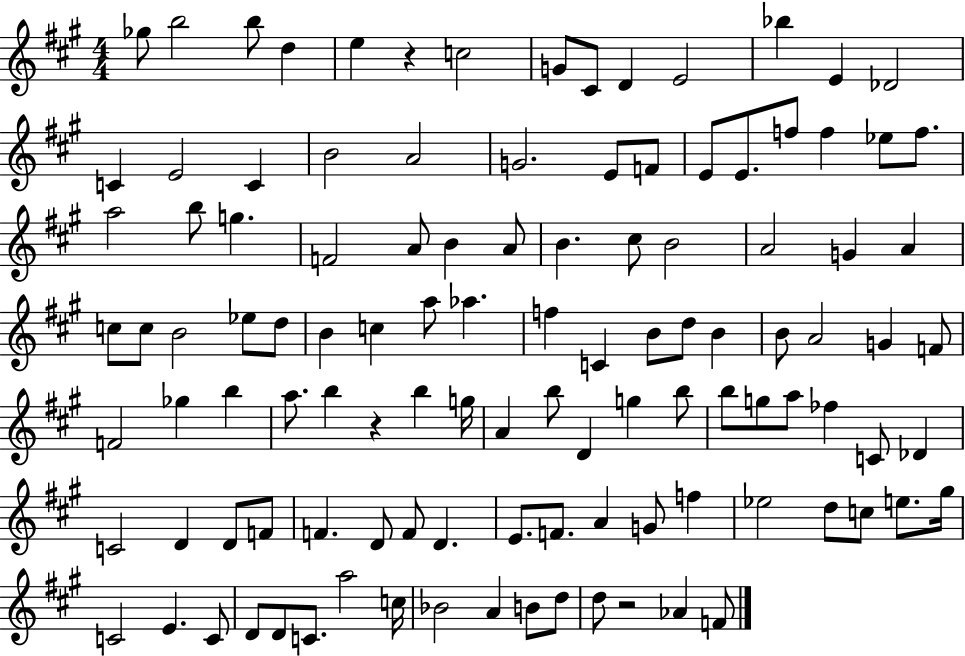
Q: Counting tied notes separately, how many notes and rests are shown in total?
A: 112